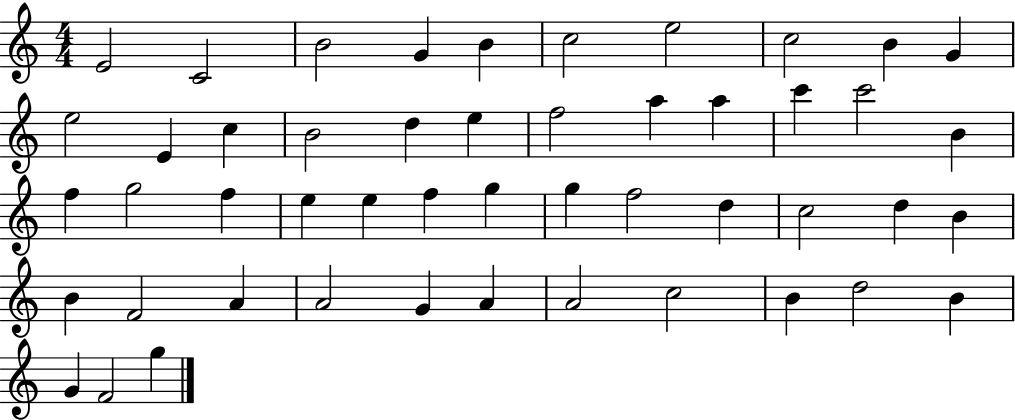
E4/h C4/h B4/h G4/q B4/q C5/h E5/h C5/h B4/q G4/q E5/h E4/q C5/q B4/h D5/q E5/q F5/h A5/q A5/q C6/q C6/h B4/q F5/q G5/h F5/q E5/q E5/q F5/q G5/q G5/q F5/h D5/q C5/h D5/q B4/q B4/q F4/h A4/q A4/h G4/q A4/q A4/h C5/h B4/q D5/h B4/q G4/q F4/h G5/q